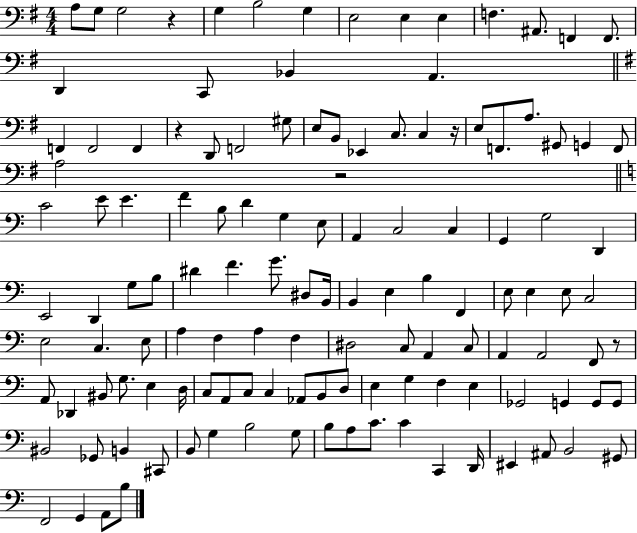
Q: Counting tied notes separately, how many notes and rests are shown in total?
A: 128